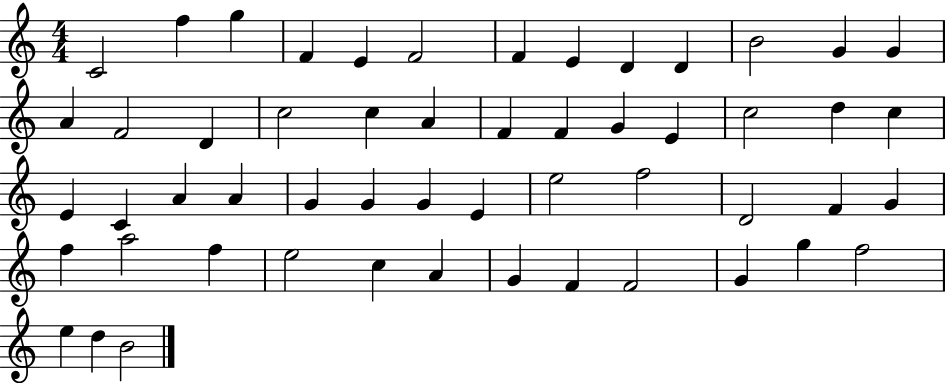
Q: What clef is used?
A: treble